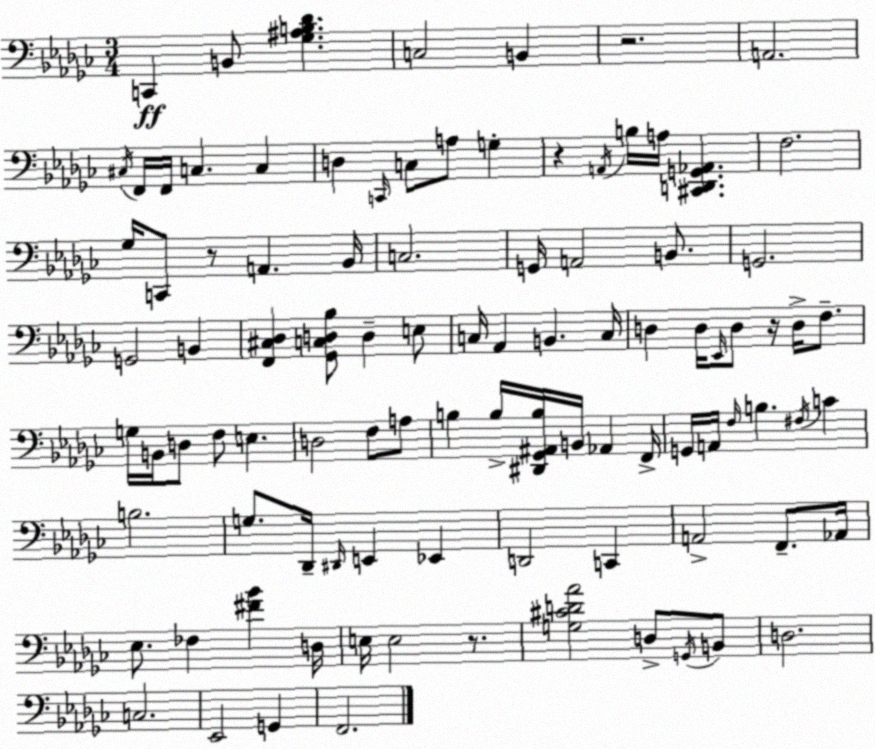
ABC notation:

X:1
T:
M:3/4
L:1/8
K:Ebm clef=bass
!ff!=C,,2 =B,, [G,^A,=B,D]3 | =C,4 =B,,2 | z6 | =A,,6 |
{/^C,/2} F,,/2 F,,/2 =C,3 =C,2 | =D,2 {=C,,/2} =C, =A, .=G,2 | z2 {/=A,,/2} =B,/2 =A,/2 [^C,,=D,,=G,,_A,,]3 | F,6 |
G,/2 =C,, z =A,,3 B,,/2 | =C,6 | =G,,/2 =A,,4 =B,,3/2 | =G,,6 |
=G,,4 =B,,2 | [F,,^C,D,]2 [G,,=C,=D,B,] !tenuto!=D,2 =E, | =C,/2 A,,2 =B,,3 =C,/2 | =D,2 =D,/2 {E,,/2} =D, z/2 !accent!=D,/2 !tenuto!F,3/2 |
=G,/2 =B,,/2 =D, F, =E,3 | =D,4 F, =A, | =B,2 !accent!=B,/2 [^D,,G,,^A,,=B,]/2 =B,,/2 _A,,2 !accent!F,,/2 | =G,,/2 =A,,/2 {F,/2} =B,3 {/^F,/2} =C2 |
=B,6 | =G,3/2 !tenuto!D,,/2 {^D,,/2} =E,,2 _E,,2 | =D,,4 =C,,2 | !accent!=A,,4 !tenuto!F,,3/2 _A,,/2 |
E,3/2 _F,2 [^FB]2 =D,/2 | =E,/2 =E,4 z3/2 | [=G,^C=DA]4 !accent!=D, {/=G,,/2} =B,, | =D,6 |
=C,6 | E,,4 =G,,2 | F,,6 |]